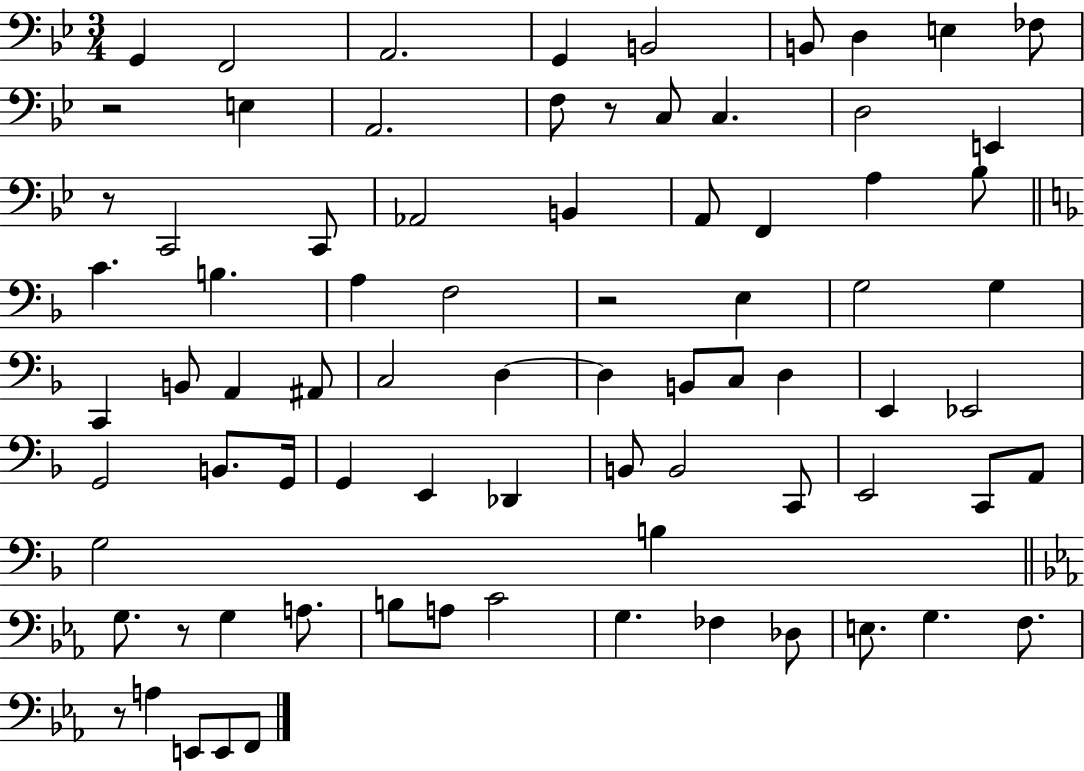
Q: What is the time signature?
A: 3/4